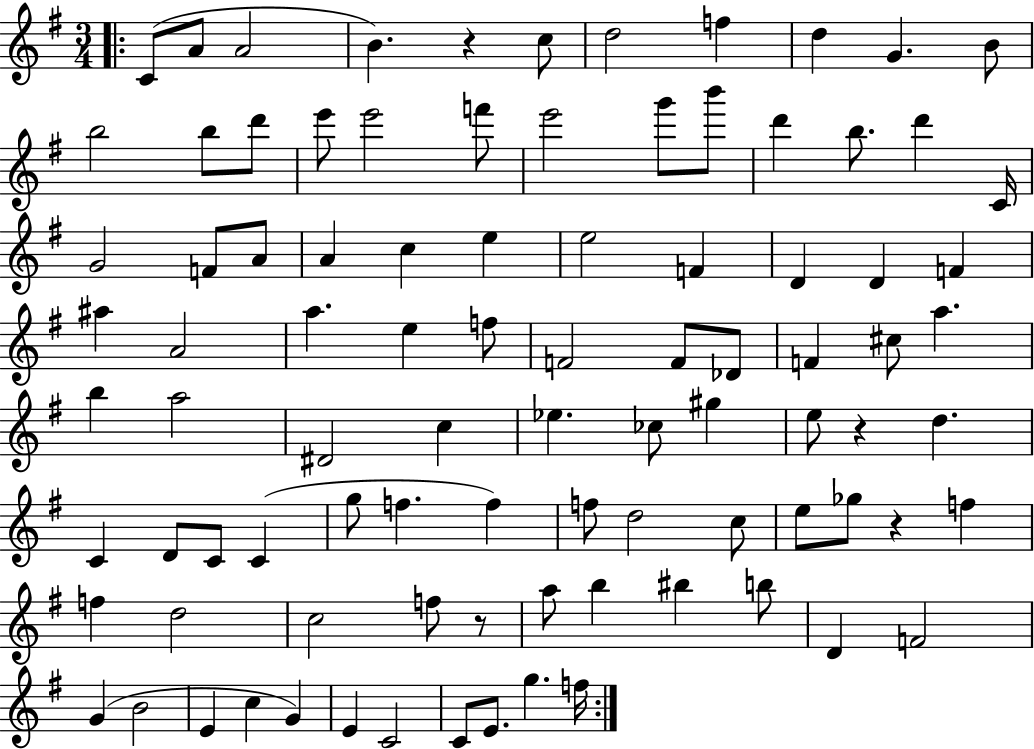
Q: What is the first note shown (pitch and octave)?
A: C4